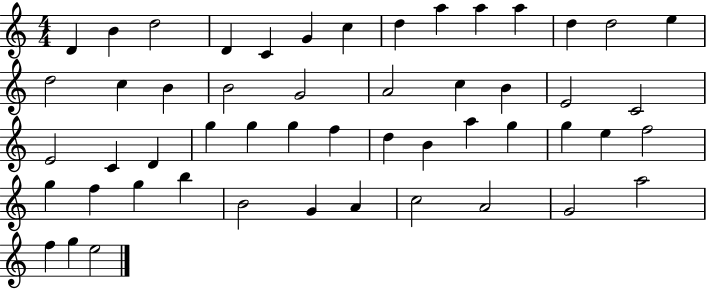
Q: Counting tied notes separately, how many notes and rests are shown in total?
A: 52